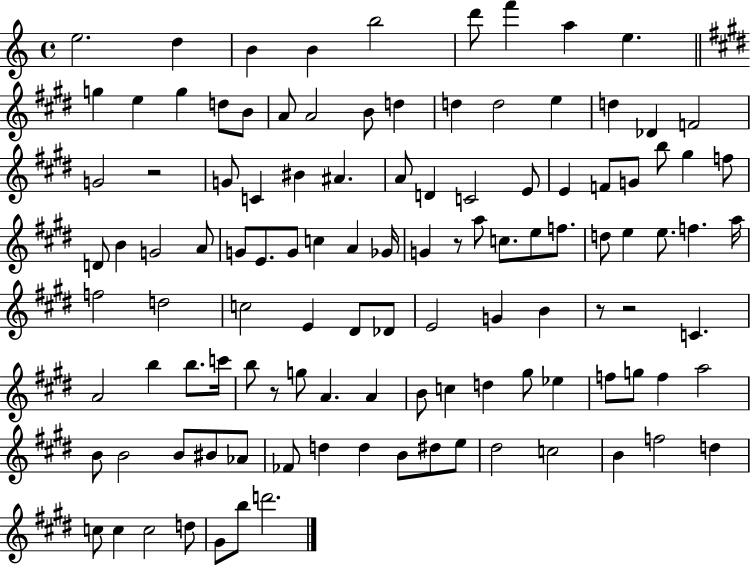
{
  \clef treble
  \time 4/4
  \defaultTimeSignature
  \key c \major
  e''2. d''4 | b'4 b'4 b''2 | d'''8 f'''4 a''4 e''4. | \bar "||" \break \key e \major g''4 e''4 g''4 d''8 b'8 | a'8 a'2 b'8 d''4 | d''4 d''2 e''4 | d''4 des'4 f'2 | \break g'2 r2 | g'8 c'4 bis'4 ais'4. | a'8 d'4 c'2 e'8 | e'4 f'8 g'8 b''8 gis''4 f''8 | \break d'8 b'4 g'2 a'8 | g'8 e'8. g'8 c''4 a'4 ges'16 | g'4 r8 a''8 c''8. e''8 f''8. | d''8 e''4 e''8. f''4. a''16 | \break f''2 d''2 | c''2 e'4 dis'8 des'8 | e'2 g'4 b'4 | r8 r2 c'4. | \break a'2 b''4 b''8. c'''16 | b''8 r8 g''8 a'4. a'4 | b'8 c''4 d''4 gis''8 ees''4 | f''8 g''8 f''4 a''2 | \break b'8 b'2 b'8 bis'8 aes'8 | fes'8 d''4 d''4 b'8 dis''8 e''8 | dis''2 c''2 | b'4 f''2 d''4 | \break c''8 c''4 c''2 d''8 | gis'8 b''8 d'''2. | \bar "|."
}